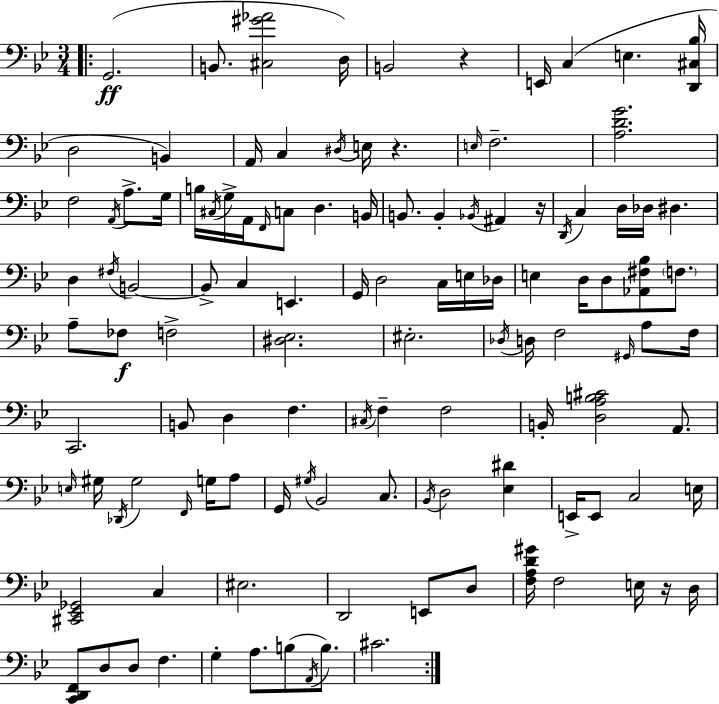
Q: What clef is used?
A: bass